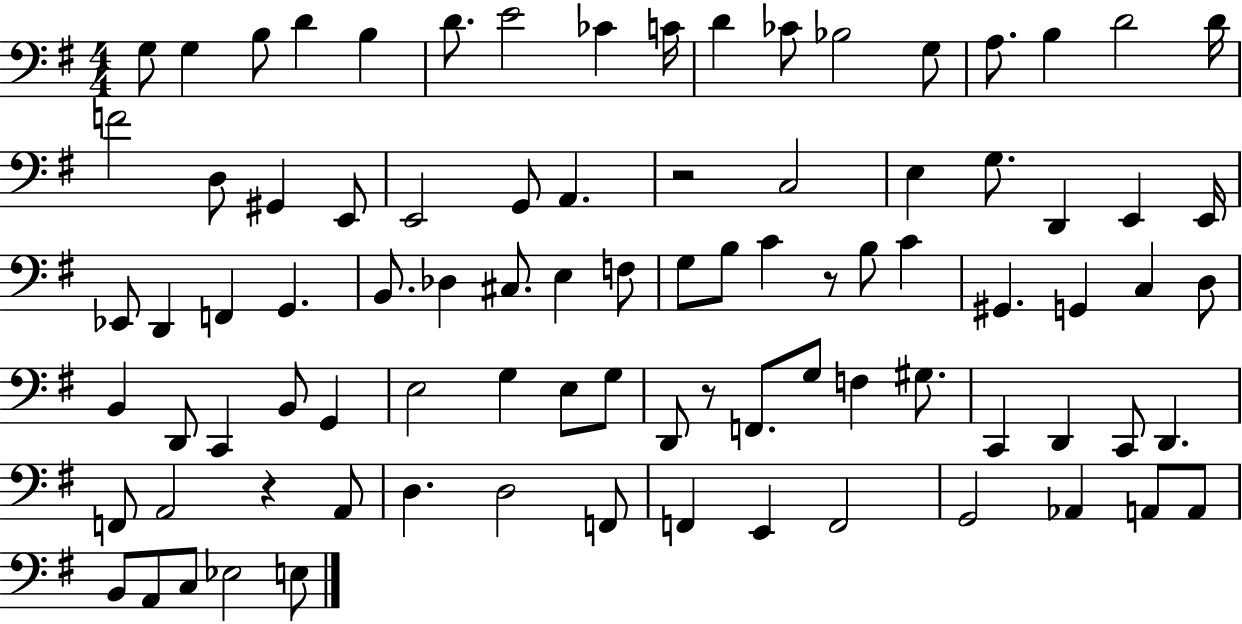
G3/e G3/q B3/e D4/q B3/q D4/e. E4/h Cb4/q C4/s D4/q Cb4/e Bb3/h G3/e A3/e. B3/q D4/h D4/s F4/h D3/e G#2/q E2/e E2/h G2/e A2/q. R/h C3/h E3/q G3/e. D2/q E2/q E2/s Eb2/e D2/q F2/q G2/q. B2/e. Db3/q C#3/e. E3/q F3/e G3/e B3/e C4/q R/e B3/e C4/q G#2/q. G2/q C3/q D3/e B2/q D2/e C2/q B2/e G2/q E3/h G3/q E3/e G3/e D2/e R/e F2/e. G3/e F3/q G#3/e. C2/q D2/q C2/e D2/q. F2/e A2/h R/q A2/e D3/q. D3/h F2/e F2/q E2/q F2/h G2/h Ab2/q A2/e A2/e B2/e A2/e C3/e Eb3/h E3/e